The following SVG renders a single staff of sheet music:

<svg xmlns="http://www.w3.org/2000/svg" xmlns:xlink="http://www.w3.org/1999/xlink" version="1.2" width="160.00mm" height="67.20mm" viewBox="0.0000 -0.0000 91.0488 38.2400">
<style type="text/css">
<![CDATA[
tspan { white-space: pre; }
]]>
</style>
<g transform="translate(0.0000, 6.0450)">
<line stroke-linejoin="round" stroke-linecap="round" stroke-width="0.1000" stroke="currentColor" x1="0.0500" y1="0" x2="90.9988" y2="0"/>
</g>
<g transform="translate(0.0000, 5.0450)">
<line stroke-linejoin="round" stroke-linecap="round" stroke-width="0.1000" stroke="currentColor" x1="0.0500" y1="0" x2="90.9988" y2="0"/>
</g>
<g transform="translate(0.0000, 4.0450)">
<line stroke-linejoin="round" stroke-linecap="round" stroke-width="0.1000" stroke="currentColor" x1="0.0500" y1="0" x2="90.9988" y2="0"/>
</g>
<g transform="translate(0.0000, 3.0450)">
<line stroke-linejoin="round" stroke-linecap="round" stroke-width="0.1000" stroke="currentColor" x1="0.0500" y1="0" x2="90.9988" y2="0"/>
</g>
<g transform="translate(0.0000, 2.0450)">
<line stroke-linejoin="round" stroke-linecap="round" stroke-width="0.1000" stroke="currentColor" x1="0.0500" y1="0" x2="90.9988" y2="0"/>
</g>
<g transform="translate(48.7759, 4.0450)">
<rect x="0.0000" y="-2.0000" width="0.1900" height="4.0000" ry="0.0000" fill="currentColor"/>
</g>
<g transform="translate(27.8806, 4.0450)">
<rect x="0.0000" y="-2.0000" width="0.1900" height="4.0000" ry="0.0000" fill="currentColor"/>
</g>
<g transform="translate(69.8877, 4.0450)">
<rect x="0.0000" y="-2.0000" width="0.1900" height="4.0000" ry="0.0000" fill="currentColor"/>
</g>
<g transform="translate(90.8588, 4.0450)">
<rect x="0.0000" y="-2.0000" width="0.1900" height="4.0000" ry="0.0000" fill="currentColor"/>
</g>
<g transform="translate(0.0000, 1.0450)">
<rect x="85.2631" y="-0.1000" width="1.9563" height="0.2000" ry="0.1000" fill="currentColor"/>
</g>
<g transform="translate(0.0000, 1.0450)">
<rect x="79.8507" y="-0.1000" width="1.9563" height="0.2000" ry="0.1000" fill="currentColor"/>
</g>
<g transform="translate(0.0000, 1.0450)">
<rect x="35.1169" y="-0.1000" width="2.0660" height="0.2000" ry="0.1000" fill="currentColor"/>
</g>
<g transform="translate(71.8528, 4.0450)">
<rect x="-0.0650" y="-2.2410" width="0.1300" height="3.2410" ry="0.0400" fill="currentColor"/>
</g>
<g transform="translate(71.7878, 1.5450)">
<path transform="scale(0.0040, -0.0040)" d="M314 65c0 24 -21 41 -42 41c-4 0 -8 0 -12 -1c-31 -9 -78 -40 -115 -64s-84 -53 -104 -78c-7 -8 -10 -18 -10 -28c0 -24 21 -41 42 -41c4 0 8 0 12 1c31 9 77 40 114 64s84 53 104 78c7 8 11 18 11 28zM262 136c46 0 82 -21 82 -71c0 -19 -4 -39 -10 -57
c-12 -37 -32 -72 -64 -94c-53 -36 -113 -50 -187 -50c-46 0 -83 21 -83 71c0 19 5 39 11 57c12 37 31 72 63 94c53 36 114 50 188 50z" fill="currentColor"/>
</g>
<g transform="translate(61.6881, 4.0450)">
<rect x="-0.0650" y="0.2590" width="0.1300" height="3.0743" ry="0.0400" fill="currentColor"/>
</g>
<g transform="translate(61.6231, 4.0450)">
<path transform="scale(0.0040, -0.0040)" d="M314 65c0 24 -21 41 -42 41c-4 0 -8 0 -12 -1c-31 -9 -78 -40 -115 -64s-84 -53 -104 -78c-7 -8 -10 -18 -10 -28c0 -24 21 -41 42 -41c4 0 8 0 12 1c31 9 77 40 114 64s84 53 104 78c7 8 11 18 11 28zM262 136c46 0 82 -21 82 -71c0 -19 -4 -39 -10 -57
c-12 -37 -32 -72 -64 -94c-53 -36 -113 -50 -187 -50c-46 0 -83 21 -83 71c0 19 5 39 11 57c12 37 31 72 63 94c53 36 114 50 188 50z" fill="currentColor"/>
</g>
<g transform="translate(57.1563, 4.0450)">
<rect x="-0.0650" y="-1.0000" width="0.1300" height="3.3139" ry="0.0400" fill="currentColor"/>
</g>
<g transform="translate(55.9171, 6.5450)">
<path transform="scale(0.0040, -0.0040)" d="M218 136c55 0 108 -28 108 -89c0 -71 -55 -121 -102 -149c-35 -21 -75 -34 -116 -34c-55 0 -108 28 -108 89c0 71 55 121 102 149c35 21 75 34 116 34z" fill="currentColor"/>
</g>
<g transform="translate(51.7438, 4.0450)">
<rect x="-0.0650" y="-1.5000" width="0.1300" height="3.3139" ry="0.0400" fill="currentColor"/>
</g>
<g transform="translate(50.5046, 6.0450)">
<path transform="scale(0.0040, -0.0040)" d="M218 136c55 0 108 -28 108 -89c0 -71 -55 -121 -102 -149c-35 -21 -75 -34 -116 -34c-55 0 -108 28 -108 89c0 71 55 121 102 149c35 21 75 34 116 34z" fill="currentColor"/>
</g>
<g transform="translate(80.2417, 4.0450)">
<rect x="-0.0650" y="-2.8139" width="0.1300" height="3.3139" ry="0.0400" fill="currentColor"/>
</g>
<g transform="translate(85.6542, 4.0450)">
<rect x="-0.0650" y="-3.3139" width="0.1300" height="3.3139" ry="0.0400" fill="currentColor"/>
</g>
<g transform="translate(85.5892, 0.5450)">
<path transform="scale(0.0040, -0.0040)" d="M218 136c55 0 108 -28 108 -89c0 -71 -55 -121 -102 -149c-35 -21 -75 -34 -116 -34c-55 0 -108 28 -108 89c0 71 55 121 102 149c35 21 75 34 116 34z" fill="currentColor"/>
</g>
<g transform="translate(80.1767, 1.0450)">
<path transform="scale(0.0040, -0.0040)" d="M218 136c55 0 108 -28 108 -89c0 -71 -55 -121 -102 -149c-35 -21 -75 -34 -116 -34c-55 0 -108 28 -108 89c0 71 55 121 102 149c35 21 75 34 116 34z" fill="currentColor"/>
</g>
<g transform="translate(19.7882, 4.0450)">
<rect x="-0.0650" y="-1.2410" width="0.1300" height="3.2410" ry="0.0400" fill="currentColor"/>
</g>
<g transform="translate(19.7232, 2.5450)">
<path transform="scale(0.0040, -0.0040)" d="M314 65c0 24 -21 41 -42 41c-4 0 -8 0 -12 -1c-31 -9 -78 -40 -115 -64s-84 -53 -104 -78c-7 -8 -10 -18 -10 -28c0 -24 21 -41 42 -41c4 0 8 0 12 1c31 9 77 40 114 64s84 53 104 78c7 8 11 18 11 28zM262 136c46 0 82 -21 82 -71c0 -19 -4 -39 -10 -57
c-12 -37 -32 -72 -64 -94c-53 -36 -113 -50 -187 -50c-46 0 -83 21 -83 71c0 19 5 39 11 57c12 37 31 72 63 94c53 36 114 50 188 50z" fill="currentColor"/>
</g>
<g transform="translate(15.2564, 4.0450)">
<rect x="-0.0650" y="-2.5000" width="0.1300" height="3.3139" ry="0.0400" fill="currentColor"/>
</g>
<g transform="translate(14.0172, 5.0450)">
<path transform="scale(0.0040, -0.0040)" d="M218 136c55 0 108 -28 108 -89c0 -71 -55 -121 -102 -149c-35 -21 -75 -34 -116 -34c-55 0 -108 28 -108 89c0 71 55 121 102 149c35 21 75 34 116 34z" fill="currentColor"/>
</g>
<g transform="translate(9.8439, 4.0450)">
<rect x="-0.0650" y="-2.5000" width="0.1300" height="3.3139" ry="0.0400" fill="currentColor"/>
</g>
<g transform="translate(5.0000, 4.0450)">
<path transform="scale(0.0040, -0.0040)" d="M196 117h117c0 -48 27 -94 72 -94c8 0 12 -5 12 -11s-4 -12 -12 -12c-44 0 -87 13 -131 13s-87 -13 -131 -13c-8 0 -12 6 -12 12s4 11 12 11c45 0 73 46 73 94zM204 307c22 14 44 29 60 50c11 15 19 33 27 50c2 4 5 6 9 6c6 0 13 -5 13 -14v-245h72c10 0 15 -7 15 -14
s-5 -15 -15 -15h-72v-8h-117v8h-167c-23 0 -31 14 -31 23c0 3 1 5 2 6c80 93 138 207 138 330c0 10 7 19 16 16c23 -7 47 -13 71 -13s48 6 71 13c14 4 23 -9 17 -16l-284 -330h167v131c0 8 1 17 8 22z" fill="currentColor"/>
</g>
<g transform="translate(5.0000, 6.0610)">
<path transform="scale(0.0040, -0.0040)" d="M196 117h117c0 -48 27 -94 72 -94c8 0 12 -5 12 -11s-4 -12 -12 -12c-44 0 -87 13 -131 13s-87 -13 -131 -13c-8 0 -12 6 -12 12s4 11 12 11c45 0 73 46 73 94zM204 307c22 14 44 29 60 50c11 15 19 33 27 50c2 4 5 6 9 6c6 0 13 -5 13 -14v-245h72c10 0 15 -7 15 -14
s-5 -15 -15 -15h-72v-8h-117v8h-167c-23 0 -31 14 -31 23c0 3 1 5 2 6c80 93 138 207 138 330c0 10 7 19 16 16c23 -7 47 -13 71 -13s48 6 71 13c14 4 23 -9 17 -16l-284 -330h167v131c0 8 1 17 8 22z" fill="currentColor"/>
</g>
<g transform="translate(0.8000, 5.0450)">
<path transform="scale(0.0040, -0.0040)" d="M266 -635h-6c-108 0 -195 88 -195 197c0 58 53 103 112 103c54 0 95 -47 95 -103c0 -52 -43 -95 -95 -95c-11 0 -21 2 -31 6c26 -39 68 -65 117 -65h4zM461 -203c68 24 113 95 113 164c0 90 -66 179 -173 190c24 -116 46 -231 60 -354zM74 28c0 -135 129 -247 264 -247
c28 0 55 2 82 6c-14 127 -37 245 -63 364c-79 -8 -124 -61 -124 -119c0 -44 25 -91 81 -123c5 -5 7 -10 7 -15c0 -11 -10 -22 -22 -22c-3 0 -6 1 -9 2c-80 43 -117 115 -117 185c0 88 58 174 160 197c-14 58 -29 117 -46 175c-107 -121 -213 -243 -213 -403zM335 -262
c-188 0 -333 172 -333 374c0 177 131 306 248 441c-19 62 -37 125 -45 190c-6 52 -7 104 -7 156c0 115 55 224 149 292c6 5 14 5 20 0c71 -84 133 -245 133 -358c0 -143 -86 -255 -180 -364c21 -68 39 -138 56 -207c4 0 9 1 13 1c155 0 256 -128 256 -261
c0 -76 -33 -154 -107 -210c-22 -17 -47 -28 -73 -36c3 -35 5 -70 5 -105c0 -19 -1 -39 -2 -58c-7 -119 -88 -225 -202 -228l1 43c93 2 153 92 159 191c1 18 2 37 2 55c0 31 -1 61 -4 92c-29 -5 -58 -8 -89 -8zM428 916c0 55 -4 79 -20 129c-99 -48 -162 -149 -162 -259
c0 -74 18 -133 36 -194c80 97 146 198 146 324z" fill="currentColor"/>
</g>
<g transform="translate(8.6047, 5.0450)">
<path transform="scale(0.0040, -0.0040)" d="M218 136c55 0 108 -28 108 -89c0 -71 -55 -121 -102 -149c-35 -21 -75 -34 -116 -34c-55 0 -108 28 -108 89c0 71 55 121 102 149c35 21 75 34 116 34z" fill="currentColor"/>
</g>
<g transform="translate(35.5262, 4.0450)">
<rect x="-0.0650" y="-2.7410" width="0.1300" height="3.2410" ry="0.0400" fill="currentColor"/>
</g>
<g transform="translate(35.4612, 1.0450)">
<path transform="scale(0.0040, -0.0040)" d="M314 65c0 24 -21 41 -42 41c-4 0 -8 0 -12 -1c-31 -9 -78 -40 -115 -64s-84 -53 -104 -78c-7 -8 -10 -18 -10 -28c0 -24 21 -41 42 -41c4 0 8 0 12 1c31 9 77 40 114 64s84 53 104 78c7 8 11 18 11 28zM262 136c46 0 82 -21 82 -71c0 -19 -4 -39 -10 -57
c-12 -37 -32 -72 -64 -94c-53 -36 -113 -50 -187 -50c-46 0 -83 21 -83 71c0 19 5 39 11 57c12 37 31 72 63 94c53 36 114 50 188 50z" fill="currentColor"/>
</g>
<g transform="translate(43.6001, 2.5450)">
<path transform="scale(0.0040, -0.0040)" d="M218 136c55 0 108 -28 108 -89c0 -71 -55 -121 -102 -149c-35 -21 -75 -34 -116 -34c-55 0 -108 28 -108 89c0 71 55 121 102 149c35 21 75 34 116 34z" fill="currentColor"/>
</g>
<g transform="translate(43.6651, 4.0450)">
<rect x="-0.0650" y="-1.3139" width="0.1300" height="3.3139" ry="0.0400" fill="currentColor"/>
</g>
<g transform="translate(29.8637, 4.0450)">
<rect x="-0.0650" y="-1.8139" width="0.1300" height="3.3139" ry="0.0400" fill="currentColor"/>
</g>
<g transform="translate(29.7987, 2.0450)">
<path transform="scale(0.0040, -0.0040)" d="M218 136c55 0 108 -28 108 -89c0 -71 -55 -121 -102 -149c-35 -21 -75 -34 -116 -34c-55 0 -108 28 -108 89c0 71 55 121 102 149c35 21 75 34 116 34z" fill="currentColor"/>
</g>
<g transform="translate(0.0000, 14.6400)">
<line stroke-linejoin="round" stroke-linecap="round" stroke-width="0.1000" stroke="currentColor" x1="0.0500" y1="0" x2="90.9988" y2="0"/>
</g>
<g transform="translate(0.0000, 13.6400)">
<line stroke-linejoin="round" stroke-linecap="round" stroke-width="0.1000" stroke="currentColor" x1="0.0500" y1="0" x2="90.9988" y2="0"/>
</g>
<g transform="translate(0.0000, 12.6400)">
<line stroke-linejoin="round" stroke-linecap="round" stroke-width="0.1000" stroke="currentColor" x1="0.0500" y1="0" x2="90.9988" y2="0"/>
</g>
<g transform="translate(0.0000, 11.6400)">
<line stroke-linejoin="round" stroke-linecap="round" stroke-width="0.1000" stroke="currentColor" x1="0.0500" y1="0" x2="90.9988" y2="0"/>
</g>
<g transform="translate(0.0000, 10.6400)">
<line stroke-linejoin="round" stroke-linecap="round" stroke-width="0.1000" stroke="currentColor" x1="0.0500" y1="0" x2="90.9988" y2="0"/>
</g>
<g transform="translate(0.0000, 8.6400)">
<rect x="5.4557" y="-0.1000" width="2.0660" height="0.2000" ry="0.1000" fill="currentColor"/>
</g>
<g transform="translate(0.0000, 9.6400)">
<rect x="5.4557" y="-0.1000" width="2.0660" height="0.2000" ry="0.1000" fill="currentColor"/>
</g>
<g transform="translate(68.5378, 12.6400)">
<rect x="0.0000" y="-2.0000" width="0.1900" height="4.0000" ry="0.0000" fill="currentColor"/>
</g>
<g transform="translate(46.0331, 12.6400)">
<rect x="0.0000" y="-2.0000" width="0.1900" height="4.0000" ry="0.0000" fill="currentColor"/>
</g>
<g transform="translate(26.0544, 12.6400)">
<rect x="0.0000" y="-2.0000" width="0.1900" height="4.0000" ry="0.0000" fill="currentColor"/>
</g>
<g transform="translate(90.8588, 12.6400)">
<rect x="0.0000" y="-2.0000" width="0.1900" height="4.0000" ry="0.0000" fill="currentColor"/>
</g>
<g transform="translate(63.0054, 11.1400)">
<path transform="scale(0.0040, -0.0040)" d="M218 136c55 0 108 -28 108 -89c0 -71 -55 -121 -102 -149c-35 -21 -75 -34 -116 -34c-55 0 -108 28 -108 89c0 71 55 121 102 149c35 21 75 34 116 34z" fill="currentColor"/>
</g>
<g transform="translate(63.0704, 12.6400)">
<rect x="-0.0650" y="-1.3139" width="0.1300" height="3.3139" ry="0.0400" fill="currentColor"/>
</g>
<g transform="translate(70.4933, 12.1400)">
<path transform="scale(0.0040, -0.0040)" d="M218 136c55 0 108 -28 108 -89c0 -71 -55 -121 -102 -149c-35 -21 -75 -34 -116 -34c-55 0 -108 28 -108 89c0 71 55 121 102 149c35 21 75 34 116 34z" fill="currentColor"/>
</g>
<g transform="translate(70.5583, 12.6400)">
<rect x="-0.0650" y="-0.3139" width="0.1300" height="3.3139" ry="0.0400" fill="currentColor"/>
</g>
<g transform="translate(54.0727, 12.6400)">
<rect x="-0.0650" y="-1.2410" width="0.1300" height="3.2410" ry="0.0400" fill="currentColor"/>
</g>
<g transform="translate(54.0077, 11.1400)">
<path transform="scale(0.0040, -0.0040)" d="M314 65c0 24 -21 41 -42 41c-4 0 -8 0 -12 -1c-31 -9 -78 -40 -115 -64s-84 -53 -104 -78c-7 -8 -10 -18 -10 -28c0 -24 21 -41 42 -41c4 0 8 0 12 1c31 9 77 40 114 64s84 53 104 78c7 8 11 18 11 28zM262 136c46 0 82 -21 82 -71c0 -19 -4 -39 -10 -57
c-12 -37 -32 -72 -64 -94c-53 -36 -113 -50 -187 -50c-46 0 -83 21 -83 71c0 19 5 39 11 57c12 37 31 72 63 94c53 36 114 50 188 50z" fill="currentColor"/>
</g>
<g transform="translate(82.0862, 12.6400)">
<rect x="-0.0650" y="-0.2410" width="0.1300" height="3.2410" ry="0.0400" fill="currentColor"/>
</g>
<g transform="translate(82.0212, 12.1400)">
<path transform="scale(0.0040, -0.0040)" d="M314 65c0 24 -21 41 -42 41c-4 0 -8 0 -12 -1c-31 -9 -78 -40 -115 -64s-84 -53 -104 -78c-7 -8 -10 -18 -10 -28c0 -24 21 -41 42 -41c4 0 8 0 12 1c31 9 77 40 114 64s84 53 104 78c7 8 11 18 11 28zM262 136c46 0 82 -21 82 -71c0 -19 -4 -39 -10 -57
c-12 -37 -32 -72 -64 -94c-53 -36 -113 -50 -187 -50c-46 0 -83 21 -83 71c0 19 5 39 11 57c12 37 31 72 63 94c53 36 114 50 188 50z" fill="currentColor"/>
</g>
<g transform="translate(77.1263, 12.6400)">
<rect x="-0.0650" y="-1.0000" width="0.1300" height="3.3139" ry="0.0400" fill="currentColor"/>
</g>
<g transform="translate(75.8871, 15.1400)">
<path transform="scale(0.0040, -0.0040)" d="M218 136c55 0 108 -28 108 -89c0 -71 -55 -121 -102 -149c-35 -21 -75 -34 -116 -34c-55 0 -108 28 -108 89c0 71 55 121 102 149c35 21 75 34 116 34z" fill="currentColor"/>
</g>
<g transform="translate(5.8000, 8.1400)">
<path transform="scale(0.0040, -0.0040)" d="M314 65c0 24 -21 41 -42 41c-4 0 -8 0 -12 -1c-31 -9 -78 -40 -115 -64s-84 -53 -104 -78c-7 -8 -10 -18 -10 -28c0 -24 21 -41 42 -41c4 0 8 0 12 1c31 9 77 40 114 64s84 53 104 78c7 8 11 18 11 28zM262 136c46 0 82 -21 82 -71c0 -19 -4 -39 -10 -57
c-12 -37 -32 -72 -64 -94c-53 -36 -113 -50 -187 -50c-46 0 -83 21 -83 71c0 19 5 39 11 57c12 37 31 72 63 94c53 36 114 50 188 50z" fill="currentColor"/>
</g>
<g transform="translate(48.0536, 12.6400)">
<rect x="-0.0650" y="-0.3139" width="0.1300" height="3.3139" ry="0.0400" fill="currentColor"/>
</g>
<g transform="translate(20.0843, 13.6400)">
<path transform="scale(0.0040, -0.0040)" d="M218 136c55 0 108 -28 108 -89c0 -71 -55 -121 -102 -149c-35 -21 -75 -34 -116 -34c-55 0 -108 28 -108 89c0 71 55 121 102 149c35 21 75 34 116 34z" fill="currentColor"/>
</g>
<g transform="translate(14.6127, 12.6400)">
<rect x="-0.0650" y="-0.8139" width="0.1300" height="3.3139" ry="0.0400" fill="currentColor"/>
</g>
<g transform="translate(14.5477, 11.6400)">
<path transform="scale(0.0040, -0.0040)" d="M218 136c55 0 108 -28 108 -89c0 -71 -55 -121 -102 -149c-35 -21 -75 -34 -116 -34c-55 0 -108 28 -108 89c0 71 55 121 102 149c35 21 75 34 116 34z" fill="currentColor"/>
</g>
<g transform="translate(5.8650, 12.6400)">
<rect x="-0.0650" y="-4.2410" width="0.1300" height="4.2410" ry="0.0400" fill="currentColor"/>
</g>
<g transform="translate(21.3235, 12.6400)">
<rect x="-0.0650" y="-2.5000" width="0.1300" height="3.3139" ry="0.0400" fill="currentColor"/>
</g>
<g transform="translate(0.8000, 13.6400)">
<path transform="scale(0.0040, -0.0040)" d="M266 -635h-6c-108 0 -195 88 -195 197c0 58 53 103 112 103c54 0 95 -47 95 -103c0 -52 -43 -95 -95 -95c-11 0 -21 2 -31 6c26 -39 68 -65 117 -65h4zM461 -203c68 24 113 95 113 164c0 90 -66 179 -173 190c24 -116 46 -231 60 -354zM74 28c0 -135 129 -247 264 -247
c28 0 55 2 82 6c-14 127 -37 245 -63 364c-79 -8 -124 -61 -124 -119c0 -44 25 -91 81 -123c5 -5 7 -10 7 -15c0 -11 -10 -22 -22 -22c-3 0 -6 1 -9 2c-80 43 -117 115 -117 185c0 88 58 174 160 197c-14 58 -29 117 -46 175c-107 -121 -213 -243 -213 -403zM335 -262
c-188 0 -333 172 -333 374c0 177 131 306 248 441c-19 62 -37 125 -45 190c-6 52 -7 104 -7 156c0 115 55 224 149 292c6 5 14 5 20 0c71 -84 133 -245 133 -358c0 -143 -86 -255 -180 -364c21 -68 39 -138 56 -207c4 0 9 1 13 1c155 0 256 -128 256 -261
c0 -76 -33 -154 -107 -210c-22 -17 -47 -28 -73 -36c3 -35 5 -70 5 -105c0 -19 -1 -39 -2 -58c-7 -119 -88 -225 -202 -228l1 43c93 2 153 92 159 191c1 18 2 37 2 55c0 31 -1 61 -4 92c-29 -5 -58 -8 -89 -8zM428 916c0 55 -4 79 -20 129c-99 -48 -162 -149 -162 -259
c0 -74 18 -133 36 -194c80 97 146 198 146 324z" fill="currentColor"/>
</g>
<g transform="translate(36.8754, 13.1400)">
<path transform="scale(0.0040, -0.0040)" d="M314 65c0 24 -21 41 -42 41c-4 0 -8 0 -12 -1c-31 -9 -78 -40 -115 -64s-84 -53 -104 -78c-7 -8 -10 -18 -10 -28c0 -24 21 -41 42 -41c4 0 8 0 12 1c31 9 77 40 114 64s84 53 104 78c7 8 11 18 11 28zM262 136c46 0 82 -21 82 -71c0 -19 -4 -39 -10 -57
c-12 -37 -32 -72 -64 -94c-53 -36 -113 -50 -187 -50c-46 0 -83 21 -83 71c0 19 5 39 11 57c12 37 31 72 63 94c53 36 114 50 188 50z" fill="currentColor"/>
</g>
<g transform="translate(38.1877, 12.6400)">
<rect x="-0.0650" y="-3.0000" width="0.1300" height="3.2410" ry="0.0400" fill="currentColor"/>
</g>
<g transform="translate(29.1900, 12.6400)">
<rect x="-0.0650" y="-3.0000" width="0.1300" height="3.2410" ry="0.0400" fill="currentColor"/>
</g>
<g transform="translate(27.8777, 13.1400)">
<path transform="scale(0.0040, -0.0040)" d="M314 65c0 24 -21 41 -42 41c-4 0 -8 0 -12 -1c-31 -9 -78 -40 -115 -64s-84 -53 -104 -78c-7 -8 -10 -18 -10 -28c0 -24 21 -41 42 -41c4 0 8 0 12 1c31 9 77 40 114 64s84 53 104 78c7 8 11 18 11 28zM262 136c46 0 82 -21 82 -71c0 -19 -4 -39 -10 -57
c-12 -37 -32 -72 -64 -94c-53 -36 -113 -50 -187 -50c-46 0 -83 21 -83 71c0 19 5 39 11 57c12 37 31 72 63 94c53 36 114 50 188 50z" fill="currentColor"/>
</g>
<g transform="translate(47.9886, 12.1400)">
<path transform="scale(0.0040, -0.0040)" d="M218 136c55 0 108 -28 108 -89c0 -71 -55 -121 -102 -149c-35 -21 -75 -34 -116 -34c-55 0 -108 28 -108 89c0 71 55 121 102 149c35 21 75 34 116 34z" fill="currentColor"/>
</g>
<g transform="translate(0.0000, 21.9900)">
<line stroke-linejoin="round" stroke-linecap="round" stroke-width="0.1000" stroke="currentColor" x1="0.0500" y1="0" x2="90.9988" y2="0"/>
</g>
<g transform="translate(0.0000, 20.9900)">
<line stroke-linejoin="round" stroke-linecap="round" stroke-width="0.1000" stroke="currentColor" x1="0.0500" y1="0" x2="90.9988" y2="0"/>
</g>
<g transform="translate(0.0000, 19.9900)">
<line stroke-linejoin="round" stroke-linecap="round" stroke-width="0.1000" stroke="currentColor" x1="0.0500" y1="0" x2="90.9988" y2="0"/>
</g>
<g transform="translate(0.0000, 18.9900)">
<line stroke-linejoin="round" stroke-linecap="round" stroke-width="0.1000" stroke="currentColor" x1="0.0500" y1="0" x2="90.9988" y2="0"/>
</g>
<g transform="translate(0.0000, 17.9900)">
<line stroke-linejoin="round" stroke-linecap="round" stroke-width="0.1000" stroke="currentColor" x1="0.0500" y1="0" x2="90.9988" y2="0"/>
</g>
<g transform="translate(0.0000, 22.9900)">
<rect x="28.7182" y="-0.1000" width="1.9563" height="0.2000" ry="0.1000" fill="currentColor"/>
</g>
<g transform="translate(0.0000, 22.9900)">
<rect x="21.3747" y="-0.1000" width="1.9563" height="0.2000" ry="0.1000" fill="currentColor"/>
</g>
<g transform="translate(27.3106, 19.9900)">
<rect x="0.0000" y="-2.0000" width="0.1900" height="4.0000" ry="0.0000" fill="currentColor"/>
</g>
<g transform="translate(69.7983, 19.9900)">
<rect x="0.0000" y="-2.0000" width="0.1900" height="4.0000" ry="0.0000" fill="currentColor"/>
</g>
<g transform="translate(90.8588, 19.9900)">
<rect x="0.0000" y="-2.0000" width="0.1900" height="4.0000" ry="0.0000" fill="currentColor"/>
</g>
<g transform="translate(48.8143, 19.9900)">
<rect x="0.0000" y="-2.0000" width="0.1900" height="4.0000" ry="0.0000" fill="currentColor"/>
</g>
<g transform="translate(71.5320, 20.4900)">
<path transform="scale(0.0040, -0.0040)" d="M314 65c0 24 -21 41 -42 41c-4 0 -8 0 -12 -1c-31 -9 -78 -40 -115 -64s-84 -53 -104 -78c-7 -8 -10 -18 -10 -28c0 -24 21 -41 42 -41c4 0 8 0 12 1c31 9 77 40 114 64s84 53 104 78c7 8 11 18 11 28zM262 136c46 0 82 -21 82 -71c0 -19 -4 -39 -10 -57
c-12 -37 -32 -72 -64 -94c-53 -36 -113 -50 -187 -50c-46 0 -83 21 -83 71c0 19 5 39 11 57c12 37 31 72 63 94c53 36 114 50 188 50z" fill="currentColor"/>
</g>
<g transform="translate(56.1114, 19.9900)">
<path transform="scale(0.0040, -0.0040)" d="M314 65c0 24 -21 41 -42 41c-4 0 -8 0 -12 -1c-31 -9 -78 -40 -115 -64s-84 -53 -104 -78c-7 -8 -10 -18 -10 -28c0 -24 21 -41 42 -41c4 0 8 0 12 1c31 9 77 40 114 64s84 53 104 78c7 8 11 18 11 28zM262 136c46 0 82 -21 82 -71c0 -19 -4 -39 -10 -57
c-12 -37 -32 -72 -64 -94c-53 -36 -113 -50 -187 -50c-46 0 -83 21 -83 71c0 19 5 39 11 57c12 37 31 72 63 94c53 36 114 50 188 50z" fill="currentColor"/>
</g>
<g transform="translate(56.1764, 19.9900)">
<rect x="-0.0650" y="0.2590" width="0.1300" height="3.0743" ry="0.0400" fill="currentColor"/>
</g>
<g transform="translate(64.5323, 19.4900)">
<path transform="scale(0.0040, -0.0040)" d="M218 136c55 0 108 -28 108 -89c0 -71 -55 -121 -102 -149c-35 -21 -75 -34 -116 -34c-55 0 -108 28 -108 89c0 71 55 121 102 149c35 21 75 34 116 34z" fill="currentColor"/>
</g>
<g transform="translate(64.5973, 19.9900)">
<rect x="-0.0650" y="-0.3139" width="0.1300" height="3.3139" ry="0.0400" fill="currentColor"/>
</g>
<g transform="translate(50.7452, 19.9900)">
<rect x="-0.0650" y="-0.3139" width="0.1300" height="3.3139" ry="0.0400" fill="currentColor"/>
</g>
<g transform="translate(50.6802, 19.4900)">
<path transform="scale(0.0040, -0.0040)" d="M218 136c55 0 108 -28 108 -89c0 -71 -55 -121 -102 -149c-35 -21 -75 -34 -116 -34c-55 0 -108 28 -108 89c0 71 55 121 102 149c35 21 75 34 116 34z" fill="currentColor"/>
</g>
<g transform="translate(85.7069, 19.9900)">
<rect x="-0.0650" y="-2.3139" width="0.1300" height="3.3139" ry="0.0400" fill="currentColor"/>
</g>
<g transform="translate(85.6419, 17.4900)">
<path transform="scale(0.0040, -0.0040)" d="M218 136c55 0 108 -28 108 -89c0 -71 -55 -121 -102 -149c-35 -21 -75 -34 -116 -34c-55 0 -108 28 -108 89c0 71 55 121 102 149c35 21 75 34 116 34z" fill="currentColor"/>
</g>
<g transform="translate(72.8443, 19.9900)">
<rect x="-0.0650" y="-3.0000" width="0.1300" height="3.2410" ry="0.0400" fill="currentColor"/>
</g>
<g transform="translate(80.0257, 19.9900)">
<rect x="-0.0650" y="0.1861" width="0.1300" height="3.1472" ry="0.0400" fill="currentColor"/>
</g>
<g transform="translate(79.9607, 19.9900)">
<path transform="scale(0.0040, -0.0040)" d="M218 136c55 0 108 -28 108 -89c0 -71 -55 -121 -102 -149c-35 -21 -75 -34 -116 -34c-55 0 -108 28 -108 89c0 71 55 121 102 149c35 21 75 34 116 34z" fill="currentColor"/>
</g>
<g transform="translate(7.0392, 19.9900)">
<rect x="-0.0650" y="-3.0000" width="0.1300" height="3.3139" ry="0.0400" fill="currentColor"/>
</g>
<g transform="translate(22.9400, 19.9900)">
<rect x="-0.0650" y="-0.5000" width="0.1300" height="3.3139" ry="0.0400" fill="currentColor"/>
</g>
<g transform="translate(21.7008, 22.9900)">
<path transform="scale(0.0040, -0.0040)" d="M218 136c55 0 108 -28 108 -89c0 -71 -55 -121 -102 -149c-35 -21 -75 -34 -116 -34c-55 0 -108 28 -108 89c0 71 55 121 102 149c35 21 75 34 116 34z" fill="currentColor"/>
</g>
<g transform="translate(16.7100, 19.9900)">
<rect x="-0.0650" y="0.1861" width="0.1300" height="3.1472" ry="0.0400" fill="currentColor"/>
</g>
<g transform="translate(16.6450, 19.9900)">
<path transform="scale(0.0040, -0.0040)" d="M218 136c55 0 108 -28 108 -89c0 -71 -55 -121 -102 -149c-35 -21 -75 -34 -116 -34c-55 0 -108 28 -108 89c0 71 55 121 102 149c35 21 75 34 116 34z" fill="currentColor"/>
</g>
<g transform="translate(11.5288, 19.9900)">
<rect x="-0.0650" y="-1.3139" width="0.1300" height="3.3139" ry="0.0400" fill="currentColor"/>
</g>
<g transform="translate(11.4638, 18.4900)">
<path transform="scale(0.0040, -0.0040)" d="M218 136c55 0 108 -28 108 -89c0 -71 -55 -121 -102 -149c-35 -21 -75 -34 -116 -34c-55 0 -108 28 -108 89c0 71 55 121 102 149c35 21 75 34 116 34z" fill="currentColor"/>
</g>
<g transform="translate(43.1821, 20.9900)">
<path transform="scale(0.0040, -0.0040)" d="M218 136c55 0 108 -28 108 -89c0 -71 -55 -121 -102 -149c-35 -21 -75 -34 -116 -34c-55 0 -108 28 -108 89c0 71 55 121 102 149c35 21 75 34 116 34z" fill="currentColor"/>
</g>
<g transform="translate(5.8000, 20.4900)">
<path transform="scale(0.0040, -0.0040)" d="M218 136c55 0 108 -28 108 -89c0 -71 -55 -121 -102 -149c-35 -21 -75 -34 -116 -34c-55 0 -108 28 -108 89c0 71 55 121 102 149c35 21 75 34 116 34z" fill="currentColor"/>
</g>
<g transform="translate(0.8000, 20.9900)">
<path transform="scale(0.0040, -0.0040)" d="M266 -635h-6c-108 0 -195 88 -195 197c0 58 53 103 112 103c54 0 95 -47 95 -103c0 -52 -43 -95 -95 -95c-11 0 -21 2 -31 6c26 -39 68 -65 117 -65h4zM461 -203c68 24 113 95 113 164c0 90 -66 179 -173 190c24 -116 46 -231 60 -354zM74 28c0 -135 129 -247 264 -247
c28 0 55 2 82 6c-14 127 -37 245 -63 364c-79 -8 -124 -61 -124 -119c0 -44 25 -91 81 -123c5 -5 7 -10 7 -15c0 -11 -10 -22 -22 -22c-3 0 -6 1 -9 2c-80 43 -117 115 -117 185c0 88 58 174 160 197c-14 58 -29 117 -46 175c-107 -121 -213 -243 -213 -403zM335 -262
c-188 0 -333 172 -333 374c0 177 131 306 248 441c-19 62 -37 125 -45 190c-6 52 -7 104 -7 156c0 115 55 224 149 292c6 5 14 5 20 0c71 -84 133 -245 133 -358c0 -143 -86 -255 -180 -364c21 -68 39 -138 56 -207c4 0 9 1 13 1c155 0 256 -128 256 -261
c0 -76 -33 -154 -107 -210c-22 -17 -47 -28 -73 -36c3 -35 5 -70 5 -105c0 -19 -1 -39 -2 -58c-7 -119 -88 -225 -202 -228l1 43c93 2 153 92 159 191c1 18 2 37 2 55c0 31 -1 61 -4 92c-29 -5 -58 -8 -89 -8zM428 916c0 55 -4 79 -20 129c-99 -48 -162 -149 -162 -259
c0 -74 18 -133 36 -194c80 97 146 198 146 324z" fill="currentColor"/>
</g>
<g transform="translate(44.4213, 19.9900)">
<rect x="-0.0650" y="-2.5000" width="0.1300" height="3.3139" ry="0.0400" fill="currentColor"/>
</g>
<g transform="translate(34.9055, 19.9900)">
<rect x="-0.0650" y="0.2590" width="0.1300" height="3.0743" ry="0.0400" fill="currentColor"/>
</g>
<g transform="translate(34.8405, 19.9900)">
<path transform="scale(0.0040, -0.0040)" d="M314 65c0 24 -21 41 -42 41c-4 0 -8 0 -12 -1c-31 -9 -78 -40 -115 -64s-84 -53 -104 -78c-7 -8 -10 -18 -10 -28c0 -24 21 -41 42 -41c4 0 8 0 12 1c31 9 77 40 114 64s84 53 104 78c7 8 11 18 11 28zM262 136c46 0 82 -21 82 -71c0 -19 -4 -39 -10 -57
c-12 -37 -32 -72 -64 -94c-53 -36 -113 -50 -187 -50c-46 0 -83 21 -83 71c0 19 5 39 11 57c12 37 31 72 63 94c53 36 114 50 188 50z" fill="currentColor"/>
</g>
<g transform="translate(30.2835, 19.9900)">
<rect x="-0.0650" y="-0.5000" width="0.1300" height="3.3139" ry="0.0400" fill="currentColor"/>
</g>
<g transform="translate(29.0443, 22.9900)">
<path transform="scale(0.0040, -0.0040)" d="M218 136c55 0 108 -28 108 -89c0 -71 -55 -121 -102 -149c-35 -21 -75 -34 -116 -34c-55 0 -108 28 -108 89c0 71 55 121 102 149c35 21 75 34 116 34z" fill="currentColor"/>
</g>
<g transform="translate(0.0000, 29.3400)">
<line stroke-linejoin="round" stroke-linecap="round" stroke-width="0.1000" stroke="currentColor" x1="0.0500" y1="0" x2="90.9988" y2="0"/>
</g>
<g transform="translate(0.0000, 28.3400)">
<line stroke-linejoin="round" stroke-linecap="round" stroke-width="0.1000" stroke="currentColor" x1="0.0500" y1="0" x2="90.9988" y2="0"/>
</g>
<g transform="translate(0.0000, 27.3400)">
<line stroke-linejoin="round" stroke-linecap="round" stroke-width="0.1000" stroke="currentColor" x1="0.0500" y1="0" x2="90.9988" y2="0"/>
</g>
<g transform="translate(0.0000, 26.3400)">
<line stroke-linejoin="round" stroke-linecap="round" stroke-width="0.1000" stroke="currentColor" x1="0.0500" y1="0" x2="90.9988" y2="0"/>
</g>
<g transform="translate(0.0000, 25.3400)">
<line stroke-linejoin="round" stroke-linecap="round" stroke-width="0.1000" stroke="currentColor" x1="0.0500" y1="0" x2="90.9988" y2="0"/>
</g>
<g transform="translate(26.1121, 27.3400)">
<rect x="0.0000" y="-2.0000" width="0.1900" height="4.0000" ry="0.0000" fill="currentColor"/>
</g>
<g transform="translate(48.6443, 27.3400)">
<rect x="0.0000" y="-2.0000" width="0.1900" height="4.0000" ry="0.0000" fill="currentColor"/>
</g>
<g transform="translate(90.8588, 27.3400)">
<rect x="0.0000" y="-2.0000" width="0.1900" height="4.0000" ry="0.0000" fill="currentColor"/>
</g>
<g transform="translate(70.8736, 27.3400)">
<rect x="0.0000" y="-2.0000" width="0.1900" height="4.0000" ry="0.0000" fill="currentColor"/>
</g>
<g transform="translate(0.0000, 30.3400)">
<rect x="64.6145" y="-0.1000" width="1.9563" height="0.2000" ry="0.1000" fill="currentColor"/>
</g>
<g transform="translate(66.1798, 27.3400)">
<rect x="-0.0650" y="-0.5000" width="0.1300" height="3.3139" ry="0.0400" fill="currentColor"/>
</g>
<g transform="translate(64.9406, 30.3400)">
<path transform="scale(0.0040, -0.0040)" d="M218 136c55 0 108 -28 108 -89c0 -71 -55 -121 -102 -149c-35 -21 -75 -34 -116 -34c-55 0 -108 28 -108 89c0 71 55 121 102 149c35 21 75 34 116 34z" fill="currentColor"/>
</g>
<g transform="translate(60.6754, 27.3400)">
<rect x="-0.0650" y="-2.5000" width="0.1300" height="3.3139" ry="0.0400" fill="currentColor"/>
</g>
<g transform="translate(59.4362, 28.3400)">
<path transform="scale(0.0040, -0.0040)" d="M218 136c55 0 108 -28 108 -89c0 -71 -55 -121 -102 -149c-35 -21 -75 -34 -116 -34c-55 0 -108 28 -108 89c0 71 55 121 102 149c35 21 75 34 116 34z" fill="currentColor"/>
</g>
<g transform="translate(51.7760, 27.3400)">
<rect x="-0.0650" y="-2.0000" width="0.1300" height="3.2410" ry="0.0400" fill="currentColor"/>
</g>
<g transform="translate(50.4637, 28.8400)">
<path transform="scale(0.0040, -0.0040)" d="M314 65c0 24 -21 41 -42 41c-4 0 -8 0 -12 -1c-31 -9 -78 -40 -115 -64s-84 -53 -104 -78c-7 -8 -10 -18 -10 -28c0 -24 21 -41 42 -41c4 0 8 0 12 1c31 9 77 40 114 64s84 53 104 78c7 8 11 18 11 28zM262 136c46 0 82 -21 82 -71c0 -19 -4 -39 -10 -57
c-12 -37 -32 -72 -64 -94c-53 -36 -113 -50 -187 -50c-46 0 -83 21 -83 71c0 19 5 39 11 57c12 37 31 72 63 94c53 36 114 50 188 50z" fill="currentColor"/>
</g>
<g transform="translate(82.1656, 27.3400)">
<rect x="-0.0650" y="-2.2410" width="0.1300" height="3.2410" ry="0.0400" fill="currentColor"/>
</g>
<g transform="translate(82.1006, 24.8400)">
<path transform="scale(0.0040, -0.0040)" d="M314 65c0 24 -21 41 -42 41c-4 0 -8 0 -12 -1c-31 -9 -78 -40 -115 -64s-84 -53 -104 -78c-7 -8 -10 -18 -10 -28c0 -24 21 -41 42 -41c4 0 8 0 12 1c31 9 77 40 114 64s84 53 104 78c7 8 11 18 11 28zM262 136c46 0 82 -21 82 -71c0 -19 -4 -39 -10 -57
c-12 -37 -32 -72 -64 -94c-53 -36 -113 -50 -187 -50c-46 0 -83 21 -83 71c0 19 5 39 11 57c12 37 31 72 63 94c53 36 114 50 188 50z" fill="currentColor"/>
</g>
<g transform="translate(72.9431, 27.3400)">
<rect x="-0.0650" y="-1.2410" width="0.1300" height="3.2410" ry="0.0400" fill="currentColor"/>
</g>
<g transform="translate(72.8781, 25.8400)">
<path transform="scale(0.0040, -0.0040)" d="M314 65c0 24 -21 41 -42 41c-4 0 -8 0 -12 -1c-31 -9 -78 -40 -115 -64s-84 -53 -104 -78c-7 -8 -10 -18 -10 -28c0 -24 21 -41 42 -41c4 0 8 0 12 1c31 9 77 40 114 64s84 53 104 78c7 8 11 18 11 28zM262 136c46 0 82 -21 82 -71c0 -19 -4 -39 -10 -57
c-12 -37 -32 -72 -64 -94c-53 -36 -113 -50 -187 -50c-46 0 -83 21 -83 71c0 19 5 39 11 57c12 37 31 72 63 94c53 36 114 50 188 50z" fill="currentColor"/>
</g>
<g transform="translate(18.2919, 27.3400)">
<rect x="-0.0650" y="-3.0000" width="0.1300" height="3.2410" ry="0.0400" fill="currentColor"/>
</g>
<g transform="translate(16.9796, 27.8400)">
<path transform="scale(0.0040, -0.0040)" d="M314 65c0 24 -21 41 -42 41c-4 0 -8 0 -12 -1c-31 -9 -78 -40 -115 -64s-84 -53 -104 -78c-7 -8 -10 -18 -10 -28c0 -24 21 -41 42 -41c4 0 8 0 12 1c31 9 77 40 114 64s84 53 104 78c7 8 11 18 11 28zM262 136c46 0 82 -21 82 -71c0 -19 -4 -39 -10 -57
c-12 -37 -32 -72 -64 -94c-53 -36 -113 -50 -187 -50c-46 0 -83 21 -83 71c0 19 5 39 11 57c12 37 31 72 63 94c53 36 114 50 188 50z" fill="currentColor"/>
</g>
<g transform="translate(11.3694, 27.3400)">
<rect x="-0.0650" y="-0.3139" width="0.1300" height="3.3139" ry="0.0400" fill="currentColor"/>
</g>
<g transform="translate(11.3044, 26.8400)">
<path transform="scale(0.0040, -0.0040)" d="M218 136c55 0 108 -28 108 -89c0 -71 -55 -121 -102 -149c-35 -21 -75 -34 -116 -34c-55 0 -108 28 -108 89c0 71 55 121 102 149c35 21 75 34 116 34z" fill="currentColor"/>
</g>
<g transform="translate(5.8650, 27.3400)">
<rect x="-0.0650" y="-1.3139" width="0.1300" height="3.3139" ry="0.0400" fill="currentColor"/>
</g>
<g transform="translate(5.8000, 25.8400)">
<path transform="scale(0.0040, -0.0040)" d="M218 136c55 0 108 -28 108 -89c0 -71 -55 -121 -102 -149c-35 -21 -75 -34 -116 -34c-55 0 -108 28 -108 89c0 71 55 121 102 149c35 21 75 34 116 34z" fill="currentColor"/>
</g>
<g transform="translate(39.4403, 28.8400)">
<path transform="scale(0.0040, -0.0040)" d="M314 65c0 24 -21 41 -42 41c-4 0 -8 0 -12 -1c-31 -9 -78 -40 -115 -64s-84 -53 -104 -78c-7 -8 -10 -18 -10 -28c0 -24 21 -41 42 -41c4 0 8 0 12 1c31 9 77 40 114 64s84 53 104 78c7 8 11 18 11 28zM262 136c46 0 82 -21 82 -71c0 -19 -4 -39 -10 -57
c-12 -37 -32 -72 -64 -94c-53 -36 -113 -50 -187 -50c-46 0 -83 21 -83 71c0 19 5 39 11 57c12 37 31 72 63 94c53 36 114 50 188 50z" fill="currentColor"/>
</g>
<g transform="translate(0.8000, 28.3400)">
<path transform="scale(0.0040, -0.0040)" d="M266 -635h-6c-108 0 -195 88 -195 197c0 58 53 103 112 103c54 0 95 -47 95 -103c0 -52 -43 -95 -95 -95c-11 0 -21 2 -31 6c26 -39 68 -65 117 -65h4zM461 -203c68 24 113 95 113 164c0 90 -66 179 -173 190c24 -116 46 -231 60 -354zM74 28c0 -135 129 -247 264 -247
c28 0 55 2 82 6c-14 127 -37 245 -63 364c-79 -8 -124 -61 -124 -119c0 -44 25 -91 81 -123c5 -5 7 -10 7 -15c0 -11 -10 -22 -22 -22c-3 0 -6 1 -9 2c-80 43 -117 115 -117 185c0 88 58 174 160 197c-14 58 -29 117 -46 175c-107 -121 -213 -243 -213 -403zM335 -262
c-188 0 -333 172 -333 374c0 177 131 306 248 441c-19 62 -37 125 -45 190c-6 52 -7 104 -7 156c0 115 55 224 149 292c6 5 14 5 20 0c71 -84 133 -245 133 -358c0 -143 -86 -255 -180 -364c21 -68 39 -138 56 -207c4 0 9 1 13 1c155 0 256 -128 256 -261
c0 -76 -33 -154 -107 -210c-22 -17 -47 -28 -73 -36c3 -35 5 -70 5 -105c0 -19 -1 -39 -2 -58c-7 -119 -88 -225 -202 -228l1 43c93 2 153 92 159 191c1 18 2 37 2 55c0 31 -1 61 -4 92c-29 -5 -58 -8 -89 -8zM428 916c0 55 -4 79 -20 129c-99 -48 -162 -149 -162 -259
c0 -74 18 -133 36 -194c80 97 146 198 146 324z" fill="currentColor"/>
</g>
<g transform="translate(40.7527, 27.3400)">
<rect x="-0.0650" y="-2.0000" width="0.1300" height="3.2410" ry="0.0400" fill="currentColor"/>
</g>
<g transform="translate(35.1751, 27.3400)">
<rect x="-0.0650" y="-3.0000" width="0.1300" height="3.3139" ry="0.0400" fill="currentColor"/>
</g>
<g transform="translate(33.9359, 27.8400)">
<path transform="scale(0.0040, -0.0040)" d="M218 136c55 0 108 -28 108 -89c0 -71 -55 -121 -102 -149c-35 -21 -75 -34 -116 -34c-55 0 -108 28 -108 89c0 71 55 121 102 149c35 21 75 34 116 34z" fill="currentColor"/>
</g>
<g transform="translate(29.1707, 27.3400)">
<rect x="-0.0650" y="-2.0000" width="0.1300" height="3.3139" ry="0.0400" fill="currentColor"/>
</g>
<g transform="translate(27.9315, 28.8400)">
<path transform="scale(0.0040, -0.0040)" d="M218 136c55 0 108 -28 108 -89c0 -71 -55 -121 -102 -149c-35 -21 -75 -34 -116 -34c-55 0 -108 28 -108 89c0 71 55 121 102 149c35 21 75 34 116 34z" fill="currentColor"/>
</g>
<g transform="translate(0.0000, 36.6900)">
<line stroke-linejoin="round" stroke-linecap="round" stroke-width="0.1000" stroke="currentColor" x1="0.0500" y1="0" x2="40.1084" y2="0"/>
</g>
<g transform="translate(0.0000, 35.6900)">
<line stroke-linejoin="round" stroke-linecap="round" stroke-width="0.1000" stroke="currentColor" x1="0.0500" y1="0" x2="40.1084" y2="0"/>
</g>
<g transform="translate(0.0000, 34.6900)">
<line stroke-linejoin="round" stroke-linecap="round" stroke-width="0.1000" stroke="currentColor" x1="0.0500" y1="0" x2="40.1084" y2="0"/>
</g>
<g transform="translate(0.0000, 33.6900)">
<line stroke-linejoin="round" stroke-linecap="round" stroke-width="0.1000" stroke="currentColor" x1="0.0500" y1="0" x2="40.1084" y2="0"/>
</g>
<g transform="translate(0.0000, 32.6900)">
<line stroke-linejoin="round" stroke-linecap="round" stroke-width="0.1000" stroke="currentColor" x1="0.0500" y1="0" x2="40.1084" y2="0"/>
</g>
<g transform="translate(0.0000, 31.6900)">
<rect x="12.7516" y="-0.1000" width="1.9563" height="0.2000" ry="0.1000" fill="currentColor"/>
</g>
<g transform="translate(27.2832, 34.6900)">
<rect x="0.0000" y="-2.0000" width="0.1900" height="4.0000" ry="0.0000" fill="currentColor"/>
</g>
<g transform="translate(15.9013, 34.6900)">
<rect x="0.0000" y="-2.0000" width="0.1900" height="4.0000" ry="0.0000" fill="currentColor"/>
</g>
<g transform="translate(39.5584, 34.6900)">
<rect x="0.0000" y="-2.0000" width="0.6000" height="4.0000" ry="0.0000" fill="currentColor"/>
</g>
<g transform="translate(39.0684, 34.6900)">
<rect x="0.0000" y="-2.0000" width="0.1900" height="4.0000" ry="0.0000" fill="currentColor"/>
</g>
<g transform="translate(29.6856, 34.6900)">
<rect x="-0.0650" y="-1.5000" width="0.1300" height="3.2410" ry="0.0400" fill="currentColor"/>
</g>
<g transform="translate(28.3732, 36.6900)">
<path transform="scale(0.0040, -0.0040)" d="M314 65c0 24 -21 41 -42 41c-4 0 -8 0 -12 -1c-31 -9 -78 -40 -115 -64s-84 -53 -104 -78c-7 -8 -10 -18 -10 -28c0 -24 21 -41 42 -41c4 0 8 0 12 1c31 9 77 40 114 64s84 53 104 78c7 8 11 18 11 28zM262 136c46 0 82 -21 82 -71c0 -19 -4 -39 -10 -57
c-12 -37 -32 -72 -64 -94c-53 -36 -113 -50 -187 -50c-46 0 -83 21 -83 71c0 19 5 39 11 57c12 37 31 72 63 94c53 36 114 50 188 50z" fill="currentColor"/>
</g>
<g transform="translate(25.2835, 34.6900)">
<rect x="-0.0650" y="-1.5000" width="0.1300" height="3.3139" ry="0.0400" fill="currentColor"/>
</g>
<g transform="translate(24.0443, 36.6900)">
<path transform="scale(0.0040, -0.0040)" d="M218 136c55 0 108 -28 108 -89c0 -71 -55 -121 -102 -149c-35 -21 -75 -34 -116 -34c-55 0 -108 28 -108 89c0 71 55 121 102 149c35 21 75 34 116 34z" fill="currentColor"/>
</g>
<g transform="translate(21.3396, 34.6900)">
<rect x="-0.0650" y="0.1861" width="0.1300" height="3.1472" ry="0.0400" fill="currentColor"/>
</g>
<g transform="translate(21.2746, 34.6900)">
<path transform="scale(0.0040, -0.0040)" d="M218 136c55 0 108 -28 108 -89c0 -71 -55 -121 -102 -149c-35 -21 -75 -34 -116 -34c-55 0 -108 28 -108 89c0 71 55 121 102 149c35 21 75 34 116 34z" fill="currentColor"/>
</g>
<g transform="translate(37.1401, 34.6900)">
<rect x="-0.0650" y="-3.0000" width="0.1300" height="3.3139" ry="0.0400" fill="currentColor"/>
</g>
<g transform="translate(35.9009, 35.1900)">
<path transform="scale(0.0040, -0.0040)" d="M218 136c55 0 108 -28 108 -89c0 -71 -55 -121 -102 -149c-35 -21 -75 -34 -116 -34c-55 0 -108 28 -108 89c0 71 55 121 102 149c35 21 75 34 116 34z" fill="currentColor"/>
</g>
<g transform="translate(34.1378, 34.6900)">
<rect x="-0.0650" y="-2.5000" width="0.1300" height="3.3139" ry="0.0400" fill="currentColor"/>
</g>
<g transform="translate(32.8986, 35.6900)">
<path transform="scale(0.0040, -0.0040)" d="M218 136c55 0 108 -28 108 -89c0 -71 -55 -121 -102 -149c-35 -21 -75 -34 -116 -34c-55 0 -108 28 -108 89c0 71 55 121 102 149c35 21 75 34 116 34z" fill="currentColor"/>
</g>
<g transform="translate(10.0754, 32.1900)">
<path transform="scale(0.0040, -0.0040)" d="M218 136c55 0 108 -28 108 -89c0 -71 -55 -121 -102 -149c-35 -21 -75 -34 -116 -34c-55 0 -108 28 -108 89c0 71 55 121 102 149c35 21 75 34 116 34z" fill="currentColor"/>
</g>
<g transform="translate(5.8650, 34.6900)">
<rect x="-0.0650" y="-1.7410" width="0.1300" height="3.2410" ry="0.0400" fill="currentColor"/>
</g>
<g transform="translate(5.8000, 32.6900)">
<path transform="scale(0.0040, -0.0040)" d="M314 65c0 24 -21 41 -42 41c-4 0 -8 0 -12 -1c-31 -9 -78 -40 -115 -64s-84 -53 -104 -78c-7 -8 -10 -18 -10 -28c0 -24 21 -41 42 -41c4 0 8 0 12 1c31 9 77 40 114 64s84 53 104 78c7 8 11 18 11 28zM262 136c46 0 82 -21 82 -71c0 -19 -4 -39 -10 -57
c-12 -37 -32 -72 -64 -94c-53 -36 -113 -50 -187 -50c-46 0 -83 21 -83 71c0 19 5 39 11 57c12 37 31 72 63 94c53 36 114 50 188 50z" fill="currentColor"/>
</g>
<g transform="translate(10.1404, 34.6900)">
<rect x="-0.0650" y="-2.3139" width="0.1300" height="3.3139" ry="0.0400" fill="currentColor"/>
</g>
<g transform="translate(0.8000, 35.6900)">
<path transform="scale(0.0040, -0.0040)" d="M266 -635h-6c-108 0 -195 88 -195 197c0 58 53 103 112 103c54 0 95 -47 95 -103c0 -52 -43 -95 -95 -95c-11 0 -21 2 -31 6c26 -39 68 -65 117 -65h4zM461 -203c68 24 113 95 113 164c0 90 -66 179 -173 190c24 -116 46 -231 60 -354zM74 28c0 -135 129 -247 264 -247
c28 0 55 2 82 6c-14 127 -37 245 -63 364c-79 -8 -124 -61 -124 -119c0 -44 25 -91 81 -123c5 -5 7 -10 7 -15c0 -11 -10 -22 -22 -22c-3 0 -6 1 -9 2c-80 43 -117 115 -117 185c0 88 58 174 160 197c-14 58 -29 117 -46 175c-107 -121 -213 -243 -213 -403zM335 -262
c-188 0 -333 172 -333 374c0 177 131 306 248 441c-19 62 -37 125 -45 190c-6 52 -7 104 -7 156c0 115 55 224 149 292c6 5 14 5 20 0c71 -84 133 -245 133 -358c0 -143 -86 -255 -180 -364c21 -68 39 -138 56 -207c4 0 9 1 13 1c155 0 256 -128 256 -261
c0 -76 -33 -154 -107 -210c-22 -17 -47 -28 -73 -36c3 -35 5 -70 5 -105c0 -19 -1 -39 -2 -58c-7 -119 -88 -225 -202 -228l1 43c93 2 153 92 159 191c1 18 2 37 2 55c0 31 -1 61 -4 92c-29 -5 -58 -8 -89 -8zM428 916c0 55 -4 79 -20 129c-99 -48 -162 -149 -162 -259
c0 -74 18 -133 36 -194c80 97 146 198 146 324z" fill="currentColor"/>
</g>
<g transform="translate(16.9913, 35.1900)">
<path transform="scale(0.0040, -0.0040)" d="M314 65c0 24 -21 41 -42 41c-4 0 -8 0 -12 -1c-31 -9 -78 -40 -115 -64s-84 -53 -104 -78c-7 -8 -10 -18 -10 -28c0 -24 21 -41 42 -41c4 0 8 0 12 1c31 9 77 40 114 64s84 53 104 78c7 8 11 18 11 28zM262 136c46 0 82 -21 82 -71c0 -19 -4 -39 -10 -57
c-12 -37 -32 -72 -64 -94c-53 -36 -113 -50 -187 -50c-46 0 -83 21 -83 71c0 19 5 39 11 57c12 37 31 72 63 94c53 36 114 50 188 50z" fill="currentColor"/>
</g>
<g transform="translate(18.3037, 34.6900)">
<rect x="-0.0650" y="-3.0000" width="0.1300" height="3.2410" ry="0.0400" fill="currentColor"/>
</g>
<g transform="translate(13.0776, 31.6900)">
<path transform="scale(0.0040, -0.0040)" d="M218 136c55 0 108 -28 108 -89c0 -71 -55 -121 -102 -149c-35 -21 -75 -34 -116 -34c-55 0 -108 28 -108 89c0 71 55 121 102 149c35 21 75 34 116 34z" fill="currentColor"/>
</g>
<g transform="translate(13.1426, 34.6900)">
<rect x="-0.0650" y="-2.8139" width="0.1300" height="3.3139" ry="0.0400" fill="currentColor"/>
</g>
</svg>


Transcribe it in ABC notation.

X:1
T:
M:4/4
L:1/8
K:C
G2 G2 e4 | f2 a4 e2 | E2 D2 B4 | g4 a2 b2 |
d'4 d2 G2 | A4 A4 | c2 e4 e2 | c2 D2 c4 |
A2 e2 B2 C2 | C2 B4 G2 | c2 B4 c2 | A4 B2 g2 |
e2 c2 A4 | F2 A2 F4 | F4 G2 C2 | e4 g4 |
f4 g2 a2 | A4 B2 E2 | E4 G2 A2 |]